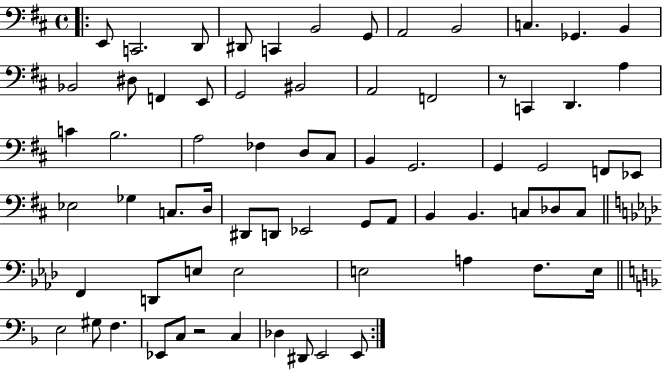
{
  \clef bass
  \time 4/4
  \defaultTimeSignature
  \key d \major
  \repeat volta 2 { \bar ".|:" e,8 c,2. d,8 | dis,8 c,4 b,2 g,8 | a,2 b,2 | c4. ges,4. b,4 | \break bes,2 dis8 f,4 e,8 | g,2 bis,2 | a,2 f,2 | r8 c,4 d,4. a4 | \break c'4 b2. | a2 fes4 d8 cis8 | b,4 g,2. | g,4 g,2 f,8 ees,8 | \break ees2 ges4 c8. d16 | dis,8 d,8 ees,2 g,8 a,8 | b,4 b,4. c8 des8 c8 | \bar "||" \break \key f \minor f,4 d,8 e8 e2 | e2 a4 f8. e16 | \bar "||" \break \key f \major e2 gis8 f4. | ees,8 c8 r2 c4 | des4 dis,8 e,2 e,8 | }
}